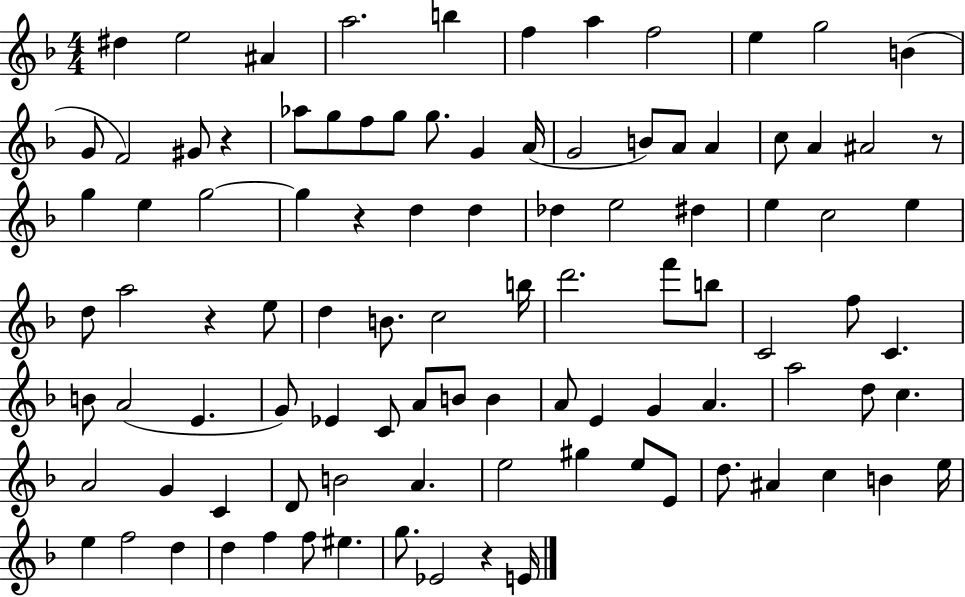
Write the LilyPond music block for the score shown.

{
  \clef treble
  \numericTimeSignature
  \time 4/4
  \key f \major
  dis''4 e''2 ais'4 | a''2. b''4 | f''4 a''4 f''2 | e''4 g''2 b'4( | \break g'8 f'2) gis'8 r4 | aes''8 g''8 f''8 g''8 g''8. g'4 a'16( | g'2 b'8) a'8 a'4 | c''8 a'4 ais'2 r8 | \break g''4 e''4 g''2~ | g''4 r4 d''4 d''4 | des''4 e''2 dis''4 | e''4 c''2 e''4 | \break d''8 a''2 r4 e''8 | d''4 b'8. c''2 b''16 | d'''2. f'''8 b''8 | c'2 f''8 c'4. | \break b'8 a'2( e'4. | g'8) ees'4 c'8 a'8 b'8 b'4 | a'8 e'4 g'4 a'4. | a''2 d''8 c''4. | \break a'2 g'4 c'4 | d'8 b'2 a'4. | e''2 gis''4 e''8 e'8 | d''8. ais'4 c''4 b'4 e''16 | \break e''4 f''2 d''4 | d''4 f''4 f''8 eis''4. | g''8. ees'2 r4 e'16 | \bar "|."
}